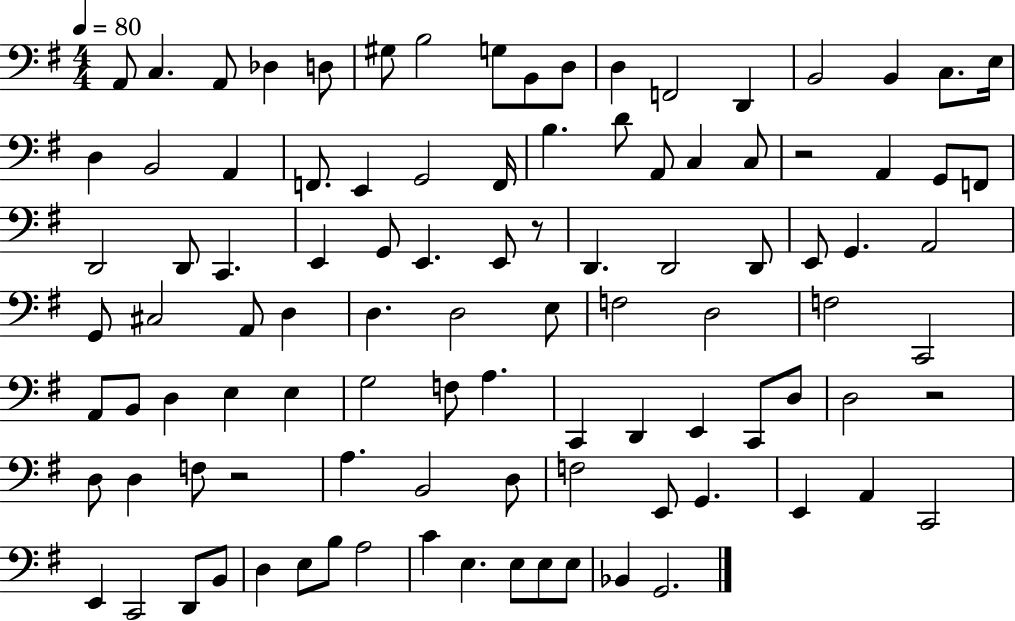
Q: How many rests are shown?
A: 4